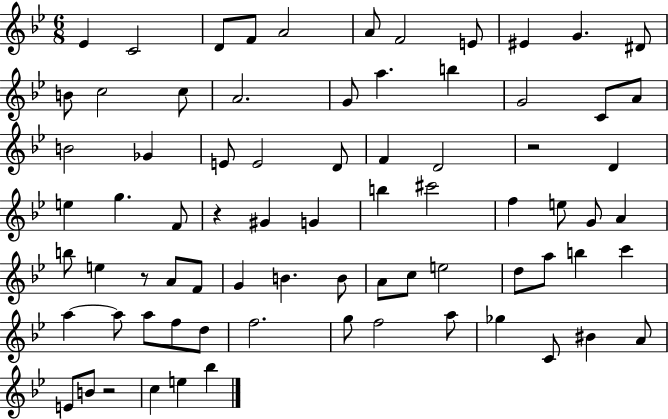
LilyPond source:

{
  \clef treble
  \numericTimeSignature
  \time 6/8
  \key bes \major
  ees'4 c'2 | d'8 f'8 a'2 | a'8 f'2 e'8 | eis'4 g'4. dis'8 | \break b'8 c''2 c''8 | a'2. | g'8 a''4. b''4 | g'2 c'8 a'8 | \break b'2 ges'4 | e'8 e'2 d'8 | f'4 d'2 | r2 d'4 | \break e''4 g''4. f'8 | r4 gis'4 g'4 | b''4 cis'''2 | f''4 e''8 g'8 a'4 | \break b''8 e''4 r8 a'8 f'8 | g'4 b'4. b'8 | a'8 c''8 e''2 | d''8 a''8 b''4 c'''4 | \break a''4~ a''8 a''8 f''8 d''8 | f''2. | g''8 f''2 a''8 | ges''4 c'8 bis'4 a'8 | \break e'8 b'8 r2 | c''4 e''4 bes''4 | \bar "|."
}